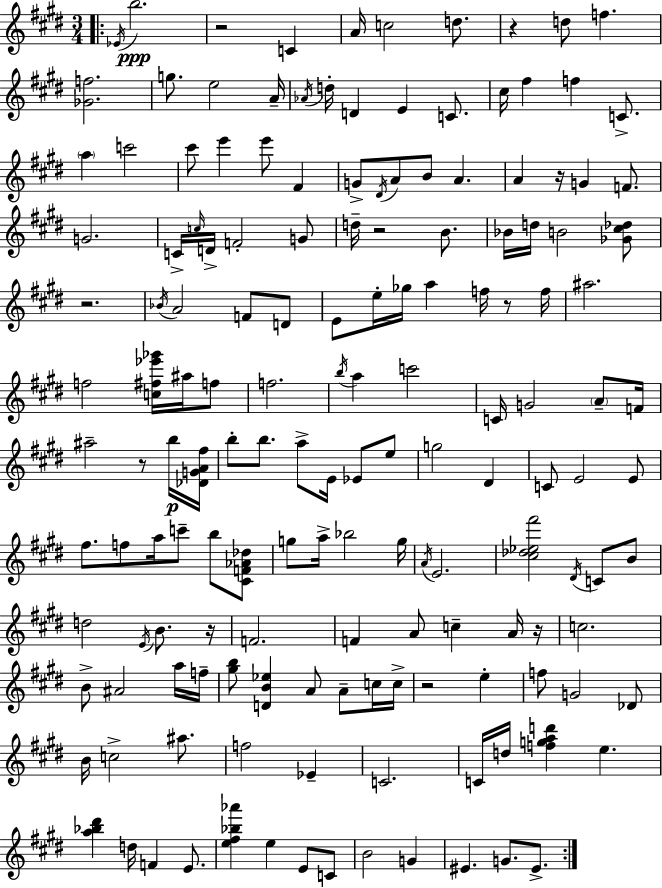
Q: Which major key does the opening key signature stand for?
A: E major